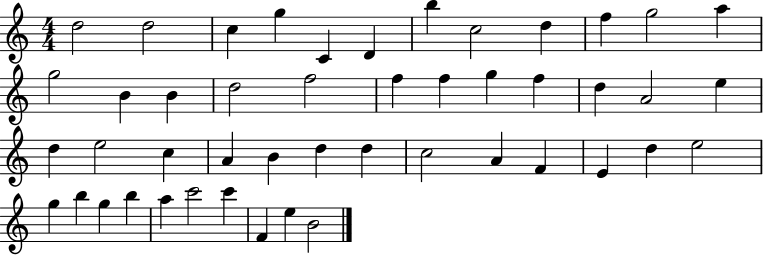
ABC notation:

X:1
T:
M:4/4
L:1/8
K:C
d4 d4 | c2 g2 C2 D2 | b2 c4 d2 | f2 g4 a2 |
g4 B2 B2 | d4 f4 | f2 f2 g2 f2 | d2 A4 e2 |
d2 e4 c2 | A2 B2 d2 d2 | c4 A2 F2 | E2 d2 e4 |
g2 b2 g2 b2 | a2 c'4 c'2 | F2 e2 B4 |]